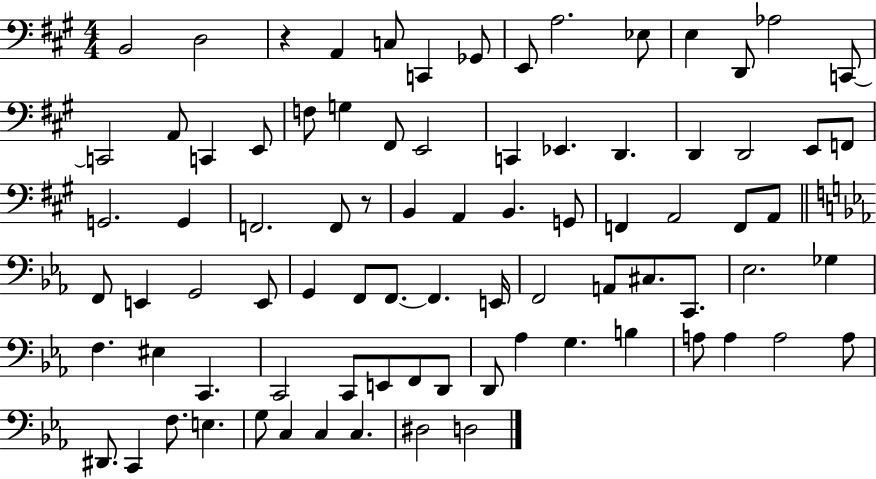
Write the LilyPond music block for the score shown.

{
  \clef bass
  \numericTimeSignature
  \time 4/4
  \key a \major
  b,2 d2 | r4 a,4 c8 c,4 ges,8 | e,8 a2. ees8 | e4 d,8 aes2 c,8~ | \break c,2 a,8 c,4 e,8 | f8 g4 fis,8 e,2 | c,4 ees,4. d,4. | d,4 d,2 e,8 f,8 | \break g,2. g,4 | f,2. f,8 r8 | b,4 a,4 b,4. g,8 | f,4 a,2 f,8 a,8 | \break \bar "||" \break \key ees \major f,8 e,4 g,2 e,8 | g,4 f,8 f,8.~ f,4. e,16 | f,2 a,8 cis8. c,8. | ees2. ges4 | \break f4. eis4 c,4. | c,2 c,8 e,8 f,8 d,8 | d,8 aes4 g4. b4 | a8 a4 a2 a8 | \break dis,8. c,4 f8. e4. | g8 c4 c4 c4. | dis2 d2 | \bar "|."
}